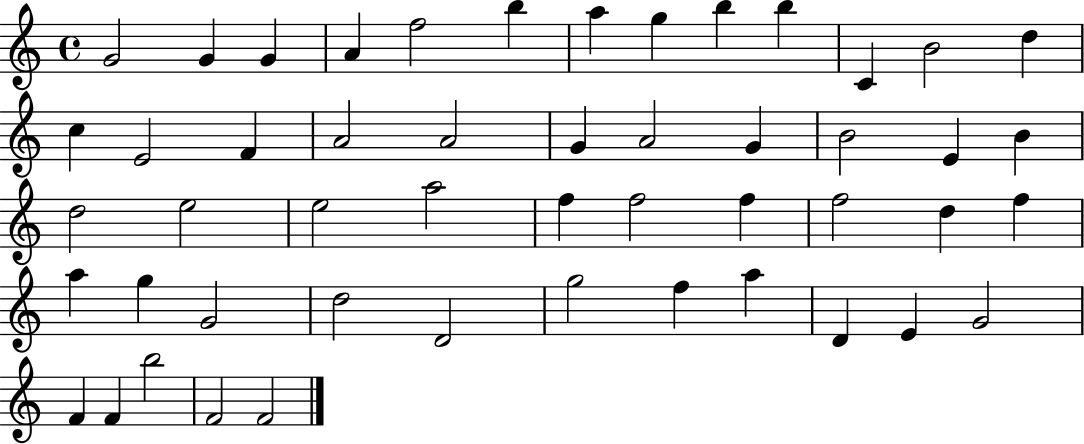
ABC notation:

X:1
T:
M:C
L:1/8
K:C
G4 G2 G2 | A2 f4 b2 | a2 g2 b2 b2 | C2 B4 d2 |
c2 E4 F2 | A4 A4 | G2 A4 G2 | B4 E2 B2 |
d4 e4 | e4 a4 | f2 f4 f2 | f4 d2 f2 |
a2 g2 G4 | d4 D4 | g4 f2 a2 | D2 E2 G4 |
F2 F2 b4 | F4 F4 |]